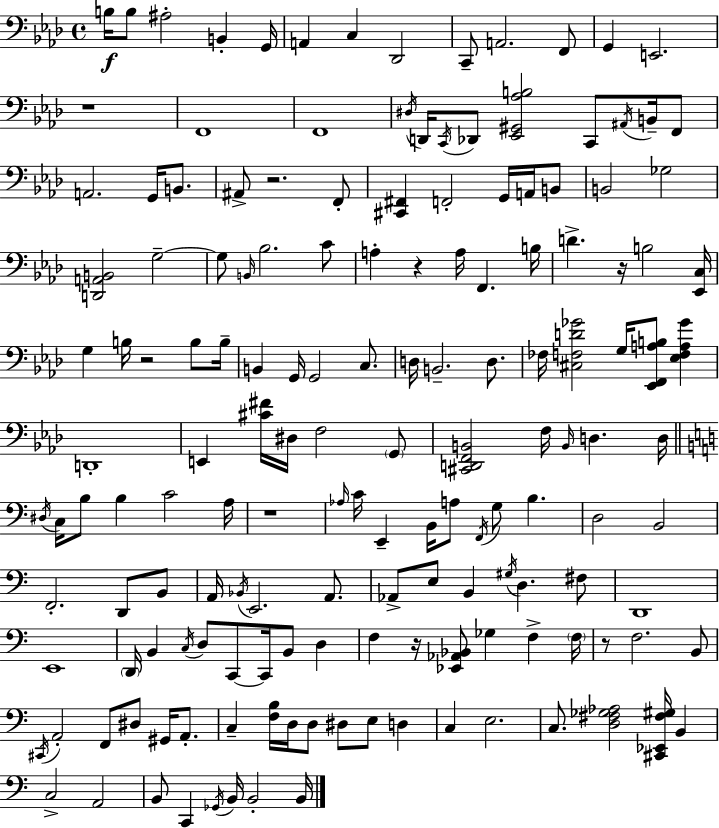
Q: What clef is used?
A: bass